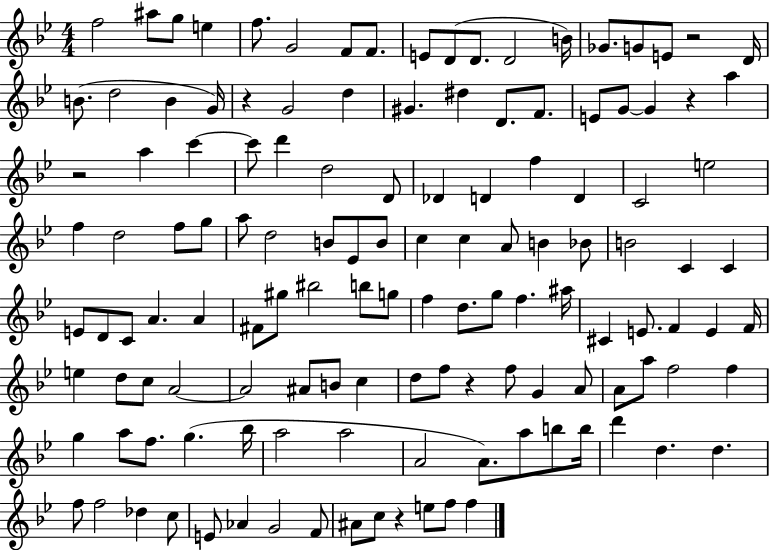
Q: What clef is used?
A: treble